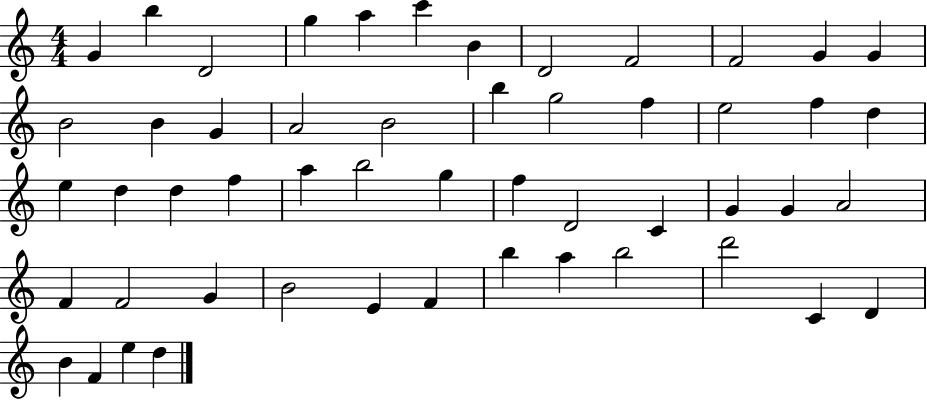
X:1
T:
M:4/4
L:1/8
K:C
G2 b2 D4 | g2 a2 c'2 B2 | D4 F4 | F4 G2 G2 |
B4 B2 G2 | A4 B4 | b2 g4 f2 | e4 f2 d2 |
e2 d2 d2 f2 | a2 b4 g2 | f2 D4 C2 | G2 G2 A4 |
F2 F4 G2 | B4 E2 F2 | b2 a2 b4 | d'4 C2 D2 |
B2 F2 e2 d2 |]